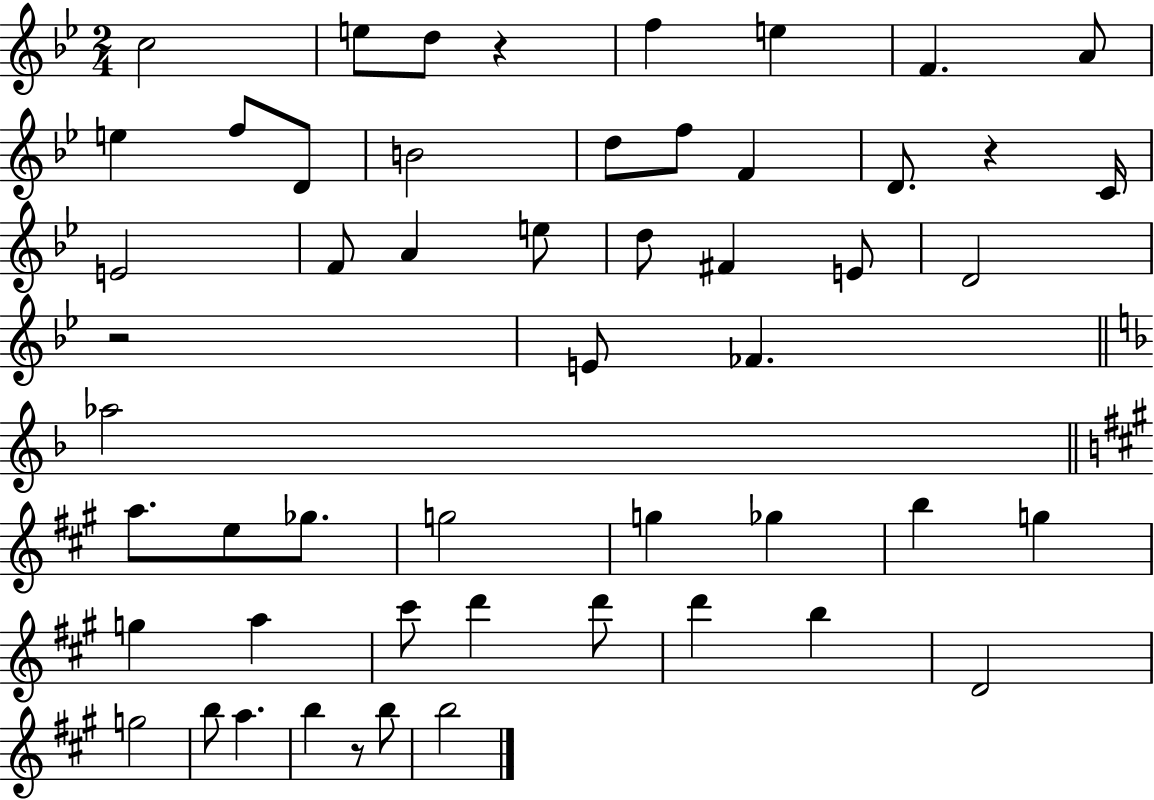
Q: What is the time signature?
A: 2/4